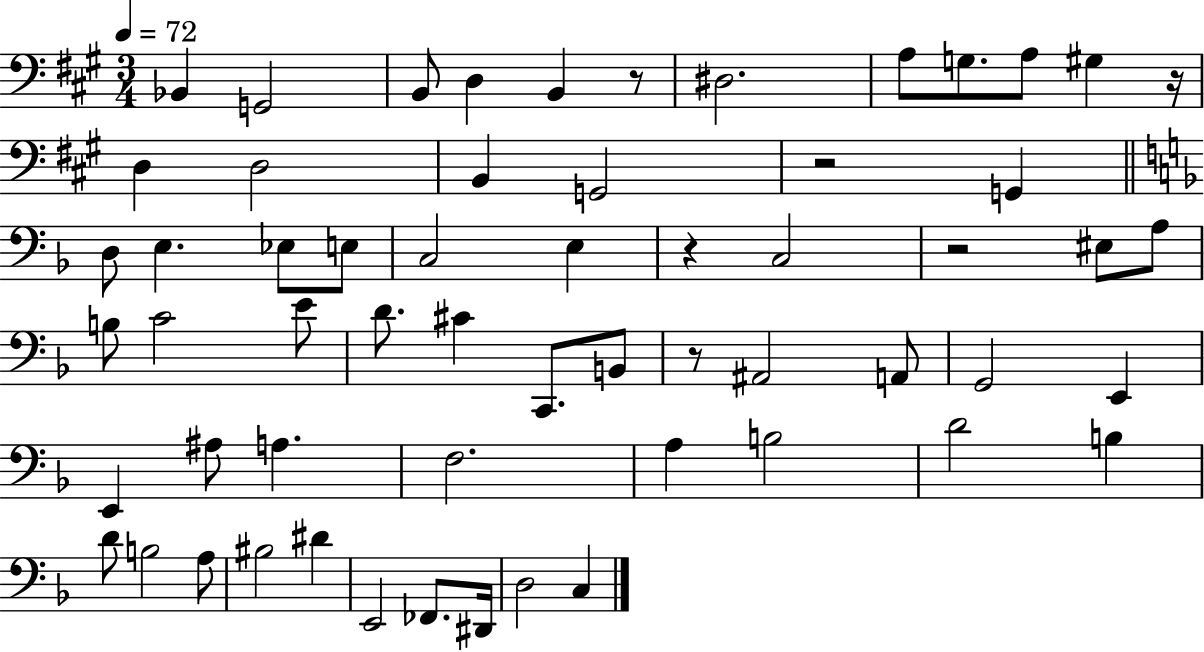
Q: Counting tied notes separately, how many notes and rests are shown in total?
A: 59